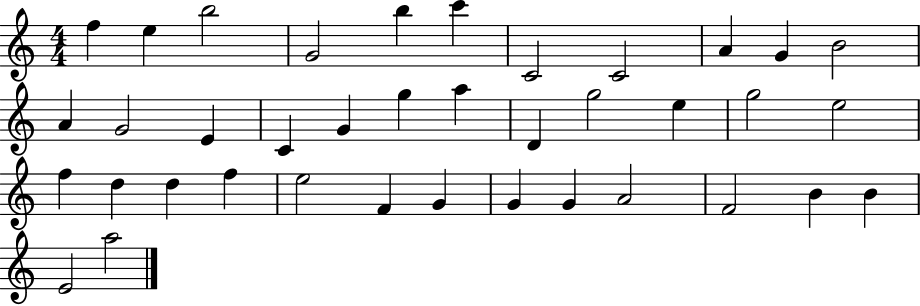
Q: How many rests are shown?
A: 0